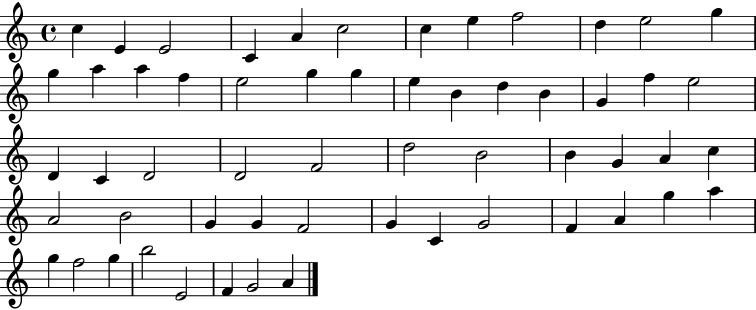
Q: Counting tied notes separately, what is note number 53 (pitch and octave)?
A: B5